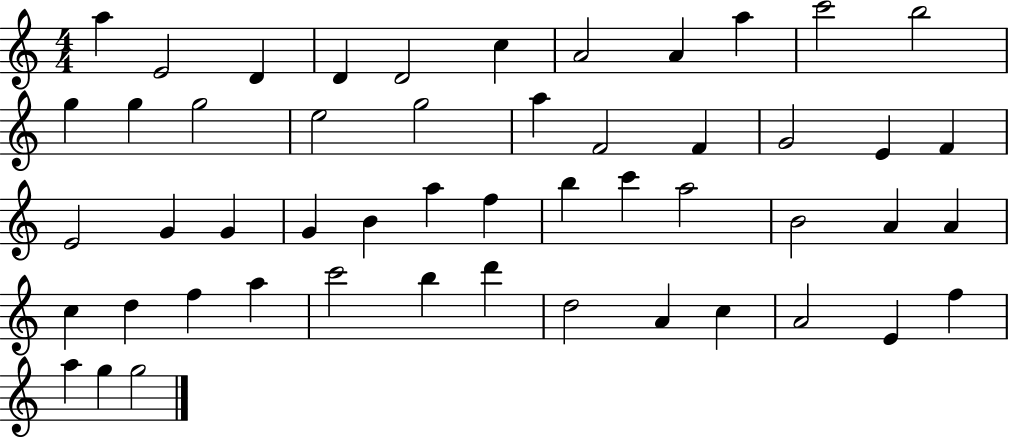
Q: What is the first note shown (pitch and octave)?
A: A5